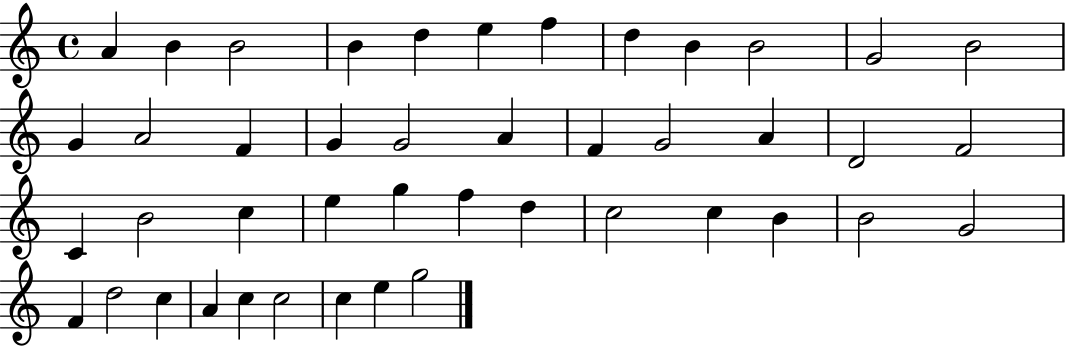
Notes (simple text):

A4/q B4/q B4/h B4/q D5/q E5/q F5/q D5/q B4/q B4/h G4/h B4/h G4/q A4/h F4/q G4/q G4/h A4/q F4/q G4/h A4/q D4/h F4/h C4/q B4/h C5/q E5/q G5/q F5/q D5/q C5/h C5/q B4/q B4/h G4/h F4/q D5/h C5/q A4/q C5/q C5/h C5/q E5/q G5/h